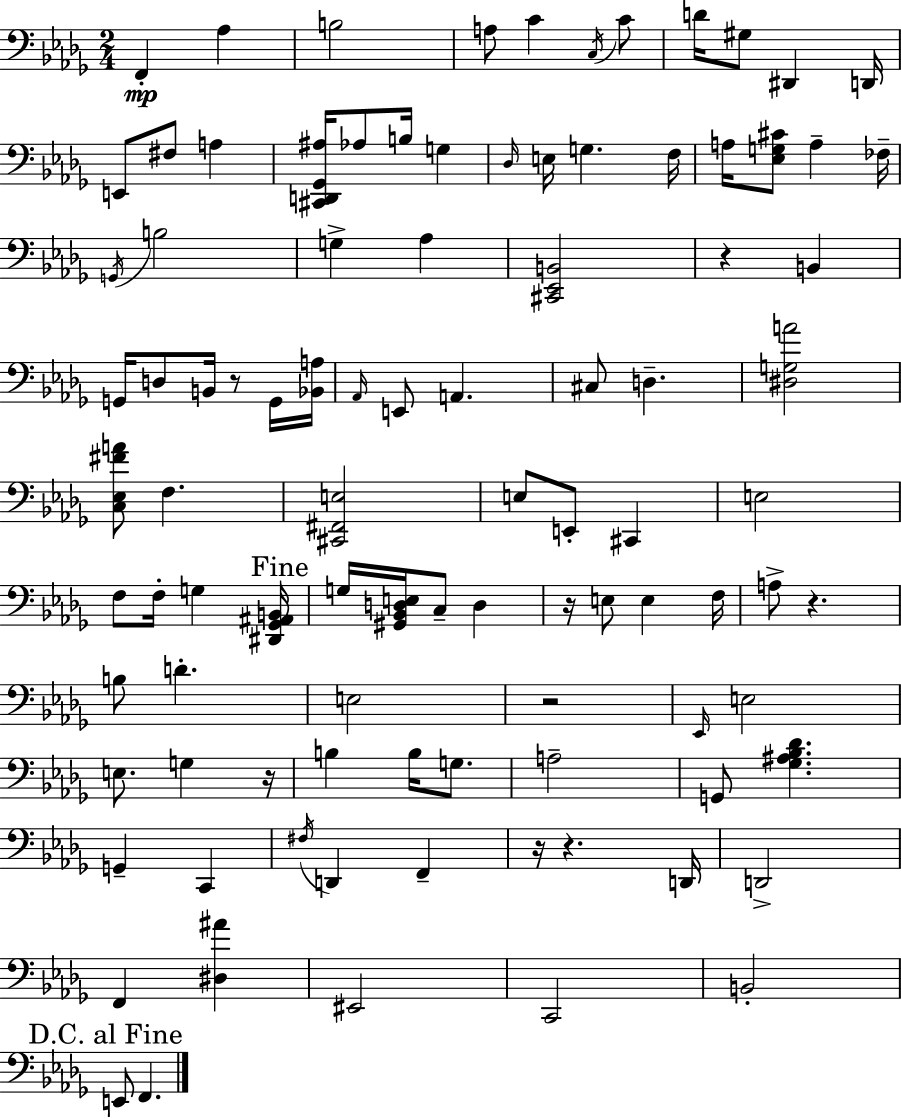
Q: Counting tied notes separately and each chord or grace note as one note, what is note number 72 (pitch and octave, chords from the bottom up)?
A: G3